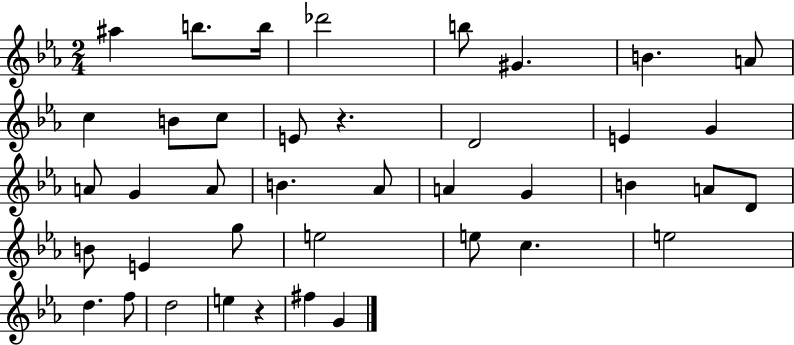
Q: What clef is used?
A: treble